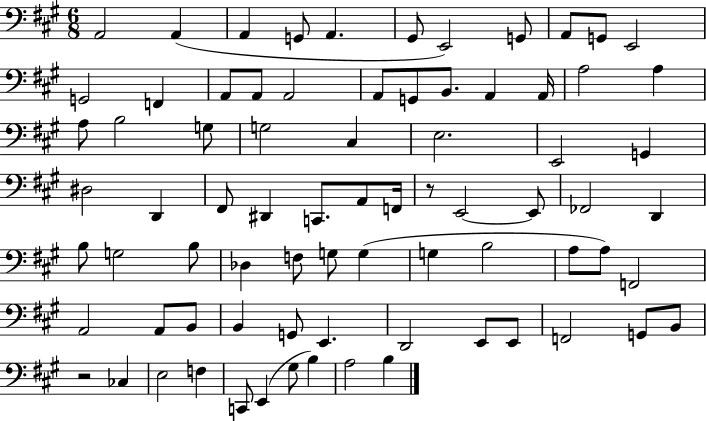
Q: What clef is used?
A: bass